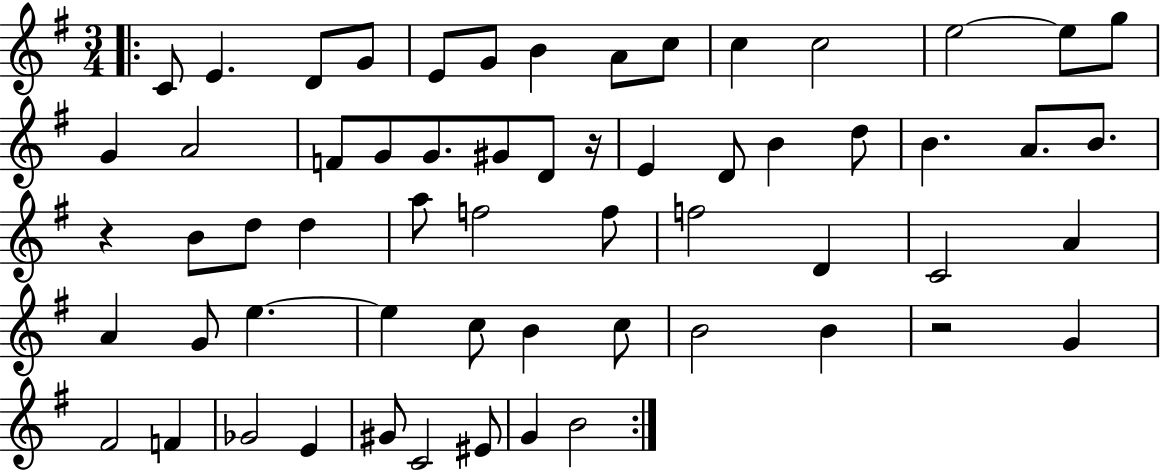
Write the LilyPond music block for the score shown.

{
  \clef treble
  \numericTimeSignature
  \time 3/4
  \key g \major
  \repeat volta 2 { \bar ".|:" c'8 e'4. d'8 g'8 | e'8 g'8 b'4 a'8 c''8 | c''4 c''2 | e''2~ e''8 g''8 | \break g'4 a'2 | f'8 g'8 g'8. gis'8 d'8 r16 | e'4 d'8 b'4 d''8 | b'4. a'8. b'8. | \break r4 b'8 d''8 d''4 | a''8 f''2 f''8 | f''2 d'4 | c'2 a'4 | \break a'4 g'8 e''4.~ | e''4 c''8 b'4 c''8 | b'2 b'4 | r2 g'4 | \break fis'2 f'4 | ges'2 e'4 | gis'8 c'2 eis'8 | g'4 b'2 | \break }
}